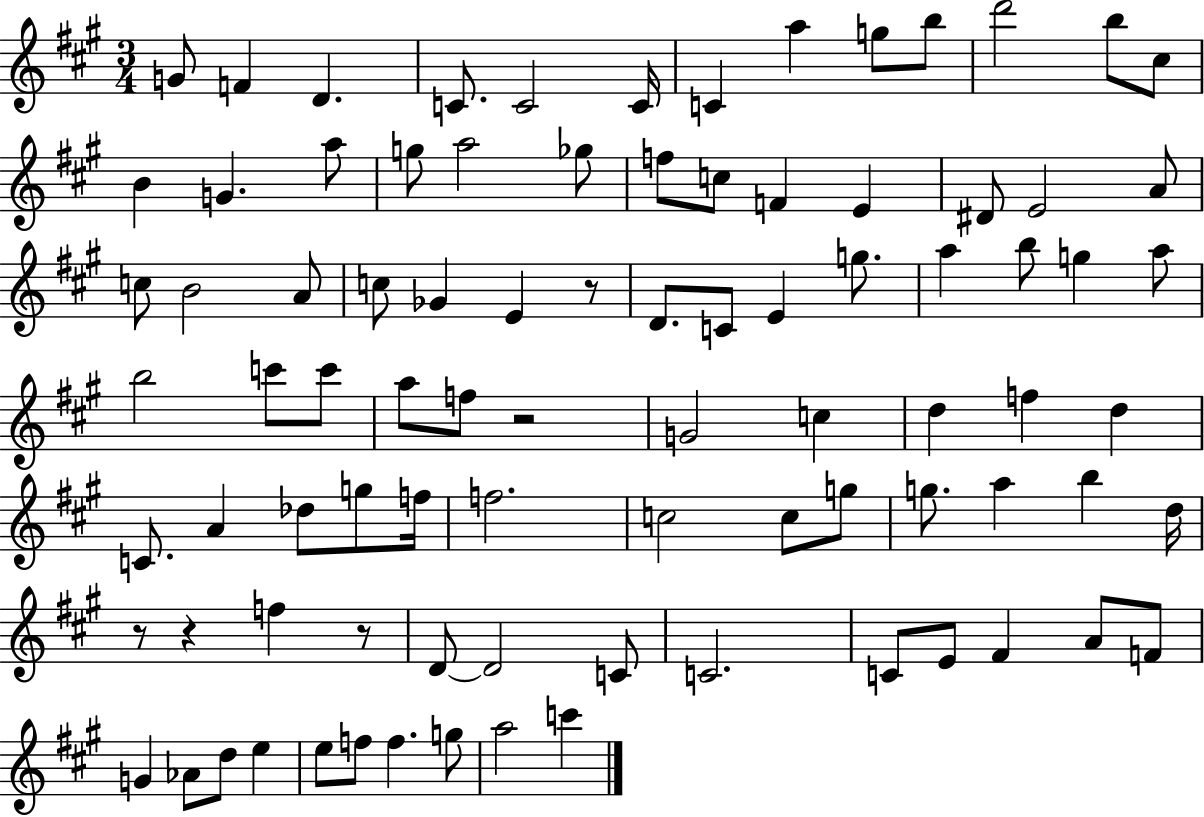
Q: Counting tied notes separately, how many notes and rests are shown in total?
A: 88